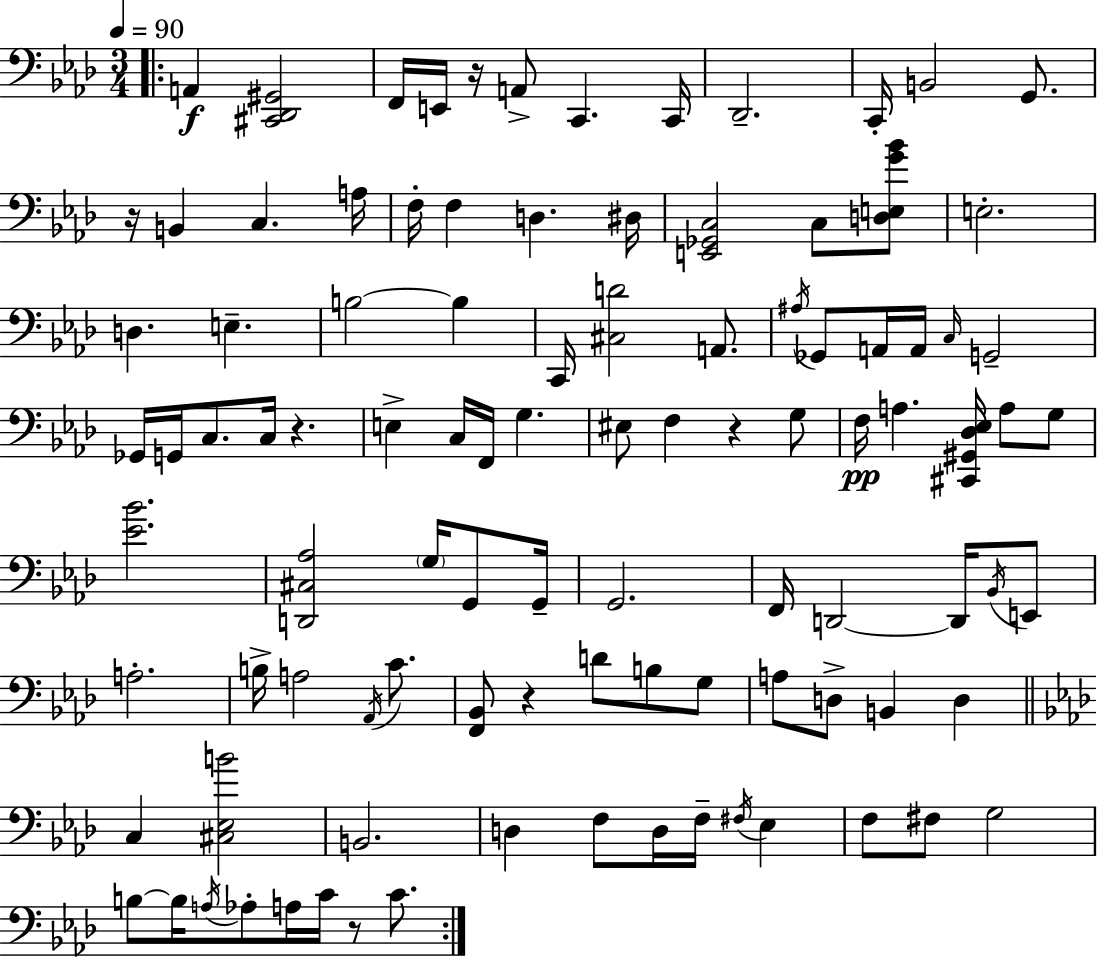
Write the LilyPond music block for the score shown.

{
  \clef bass
  \numericTimeSignature
  \time 3/4
  \key f \minor
  \tempo 4 = 90
  \repeat volta 2 { \bar ".|:" a,4\f <cis, des, gis,>2 | f,16 e,16 r16 a,8-> c,4. c,16 | des,2.-- | c,16-. b,2 g,8. | \break r16 b,4 c4. a16 | f16-. f4 d4. dis16 | <e, ges, c>2 c8 <d e g' bes'>8 | e2.-. | \break d4. e4.-- | b2~ b4 | c,16 <cis d'>2 a,8. | \acciaccatura { ais16 } ges,8 a,16 a,16 \grace { c16 } g,2-- | \break ges,16 g,16 c8. c16 r4. | e4-> c16 f,16 g4. | eis8 f4 r4 g8 | f16\pp a4. <cis, gis, des ees>16 a8 g8 | \break <ees' bes'>2. | <d, cis aes>2 \parenthesize g16 g,8 g,16-- | g,2. | f,16 d,2~ d,16 \acciaccatura { bes,16 } e,8 | \break a2.-. | b16-> a2 \acciaccatura { aes,16 } c'8. | <f, bes,>8 r4 d'8 b8 g8 | a8 d8-> b,4 d4 | \break \bar "||" \break \key aes \major c4 <cis ees b'>2 | b,2. | d4 f8 d16 f16-- \acciaccatura { fis16 } ees4 | f8 fis8 g2 | \break b8~ b16 \acciaccatura { a16 } aes8-. a16 c'16 r8 c'8. | }
}